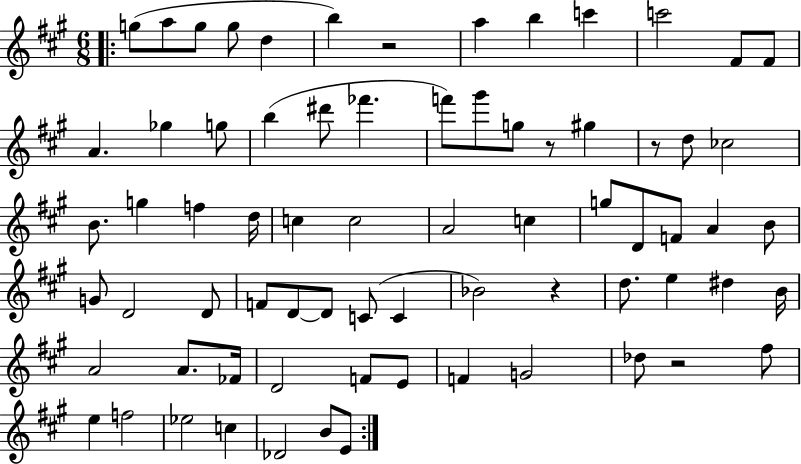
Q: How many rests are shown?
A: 5